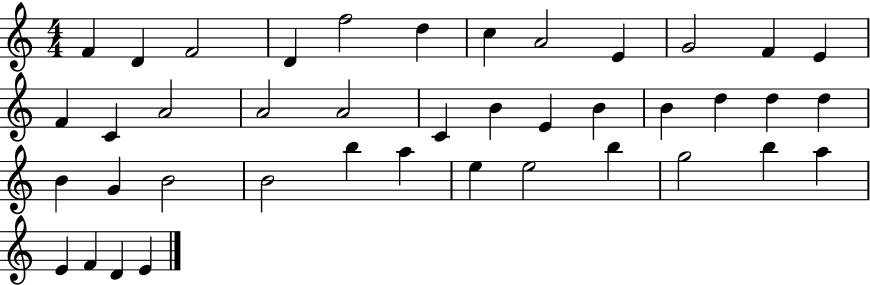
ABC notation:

X:1
T:
M:4/4
L:1/8
K:C
F2 D2 F4 | D2 f4 d2 | c2 A4 E2 | G4 F2 E2 |
F2 C2 A4 | A4 A4 | C2 B2 E2 B2 | B2 d2 d2 d2 |
B2 G2 B4 | B4 b2 a2 | e2 e4 b2 | g4 b2 a2 |
E2 F2 D2 E2 |]